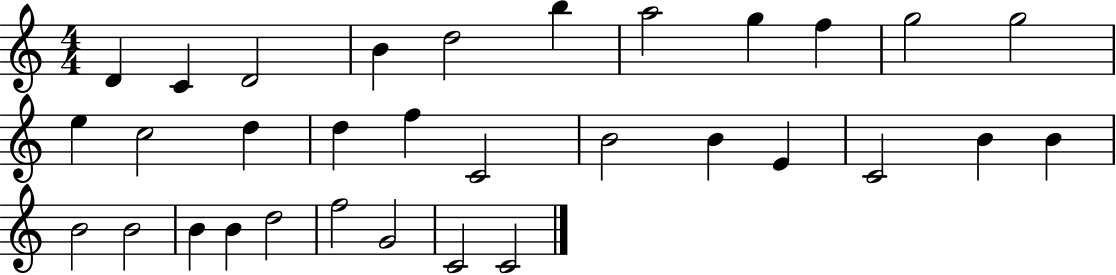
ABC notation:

X:1
T:
M:4/4
L:1/8
K:C
D2 C2 D4 | B2 d4 b2 | a4 g2 f2 | g4 g4 |
e2 c4 d2 | d2 f2 C4 | B4 B2 E2 | C4 B2 B2 |
B4 B4 | B2 B2 d4 | f4 G4 | C4 C4 |]